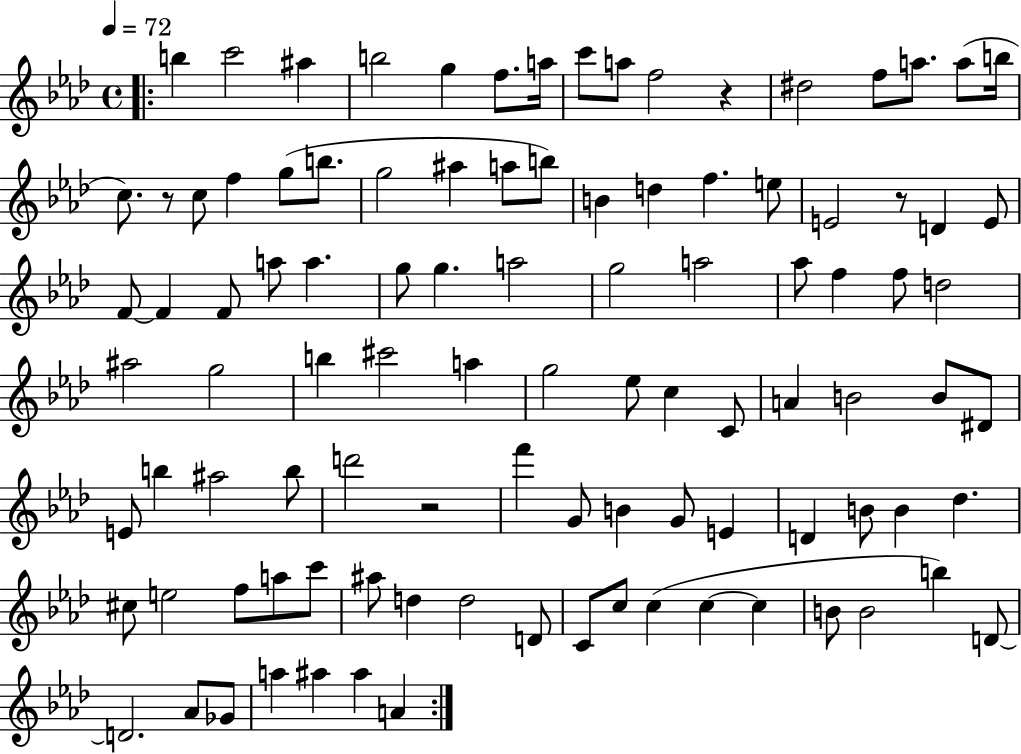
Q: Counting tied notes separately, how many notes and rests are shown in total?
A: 101